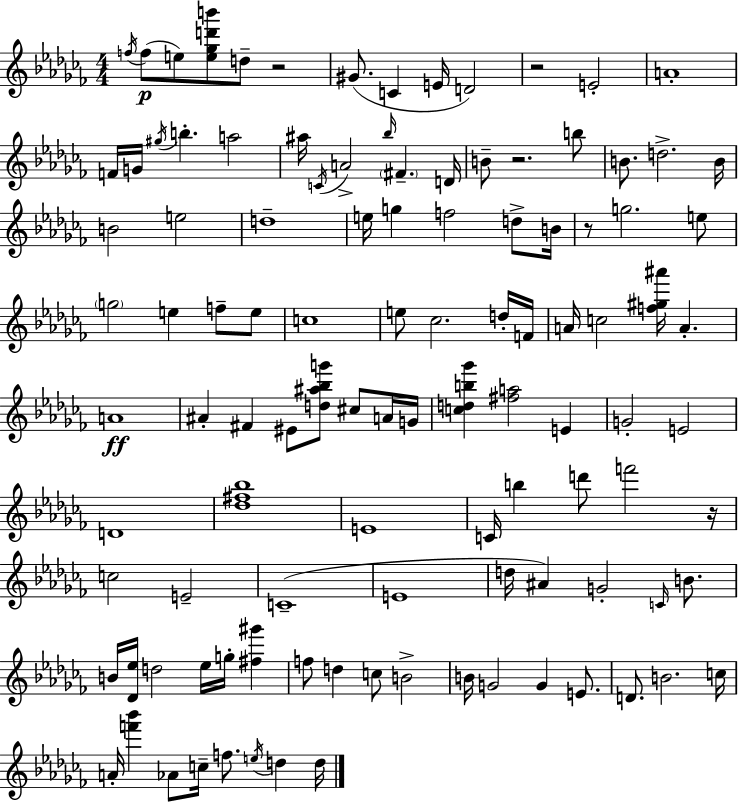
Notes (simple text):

{F5/s} F5/e E5/e [E5,Gb5,D6,B6]/e D5/e R/h G#4/e. C4/q E4/s D4/h R/h E4/h A4/w F4/s G4/s {G#5/s} B5/q. A5/h A#5/s {C4/s} A4/h {Bb5/s} F#4/q. D4/s B4/e R/h. B5/e B4/e. D5/h. B4/s B4/h E5/h D5/w E5/s G5/q F5/h D5/e B4/s R/e G5/h. E5/e G5/h E5/q F5/e E5/e C5/w E5/e Cb5/h. D5/s F4/s A4/s C5/h [F5,G#5,A#6]/s A4/q. A4/w A#4/q F#4/q E#4/e [D5,A#5,Bb5,G6]/e C#5/e A4/s G4/s [C5,D5,B5,Gb6]/q [F#5,A5]/h E4/q G4/h E4/h D4/w [Db5,F#5,Bb5]/w E4/w C4/s B5/q D6/e F6/h R/s C5/h E4/h C4/w E4/w D5/s A#4/q G4/h {C4/s} B4/e. B4/s [Db4,Eb5]/s D5/h Eb5/s G5/s [F#5,G#6]/q F5/e D5/q C5/e B4/h B4/s G4/h G4/q E4/e. D4/e. B4/h. C5/s A4/s [F6,Bb6]/q Ab4/e C5/s F5/e. {E5/s} D5/q D5/s